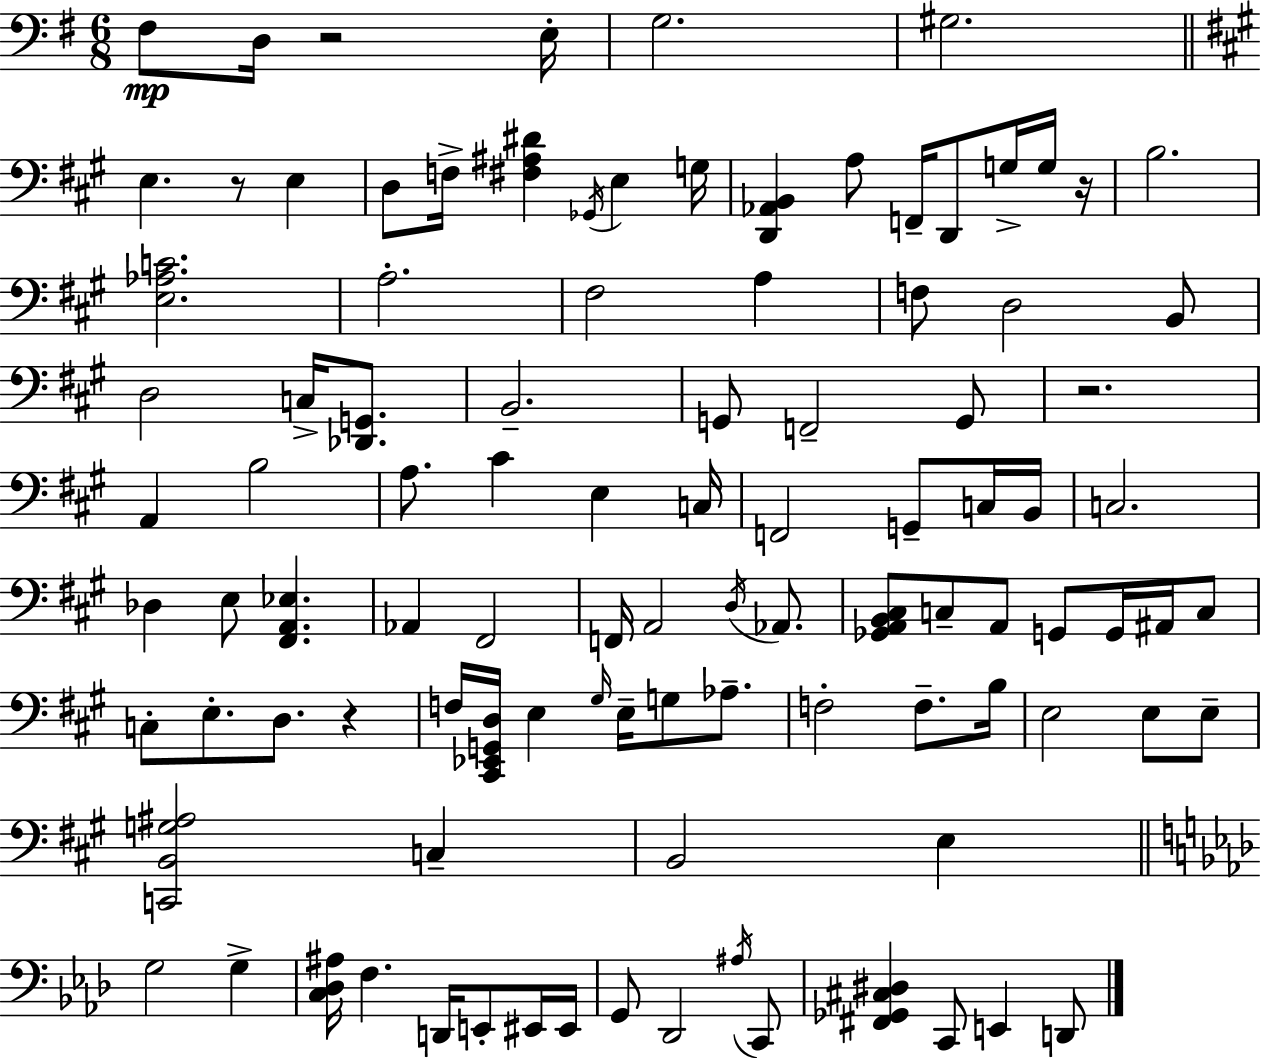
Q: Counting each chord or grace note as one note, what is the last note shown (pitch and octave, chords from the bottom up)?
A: D2